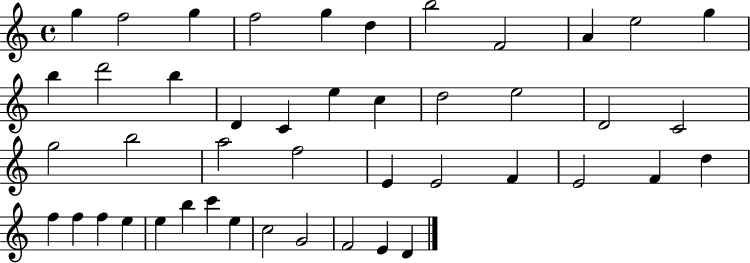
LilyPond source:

{
  \clef treble
  \time 4/4
  \defaultTimeSignature
  \key c \major
  g''4 f''2 g''4 | f''2 g''4 d''4 | b''2 f'2 | a'4 e''2 g''4 | \break b''4 d'''2 b''4 | d'4 c'4 e''4 c''4 | d''2 e''2 | d'2 c'2 | \break g''2 b''2 | a''2 f''2 | e'4 e'2 f'4 | e'2 f'4 d''4 | \break f''4 f''4 f''4 e''4 | e''4 b''4 c'''4 e''4 | c''2 g'2 | f'2 e'4 d'4 | \break \bar "|."
}